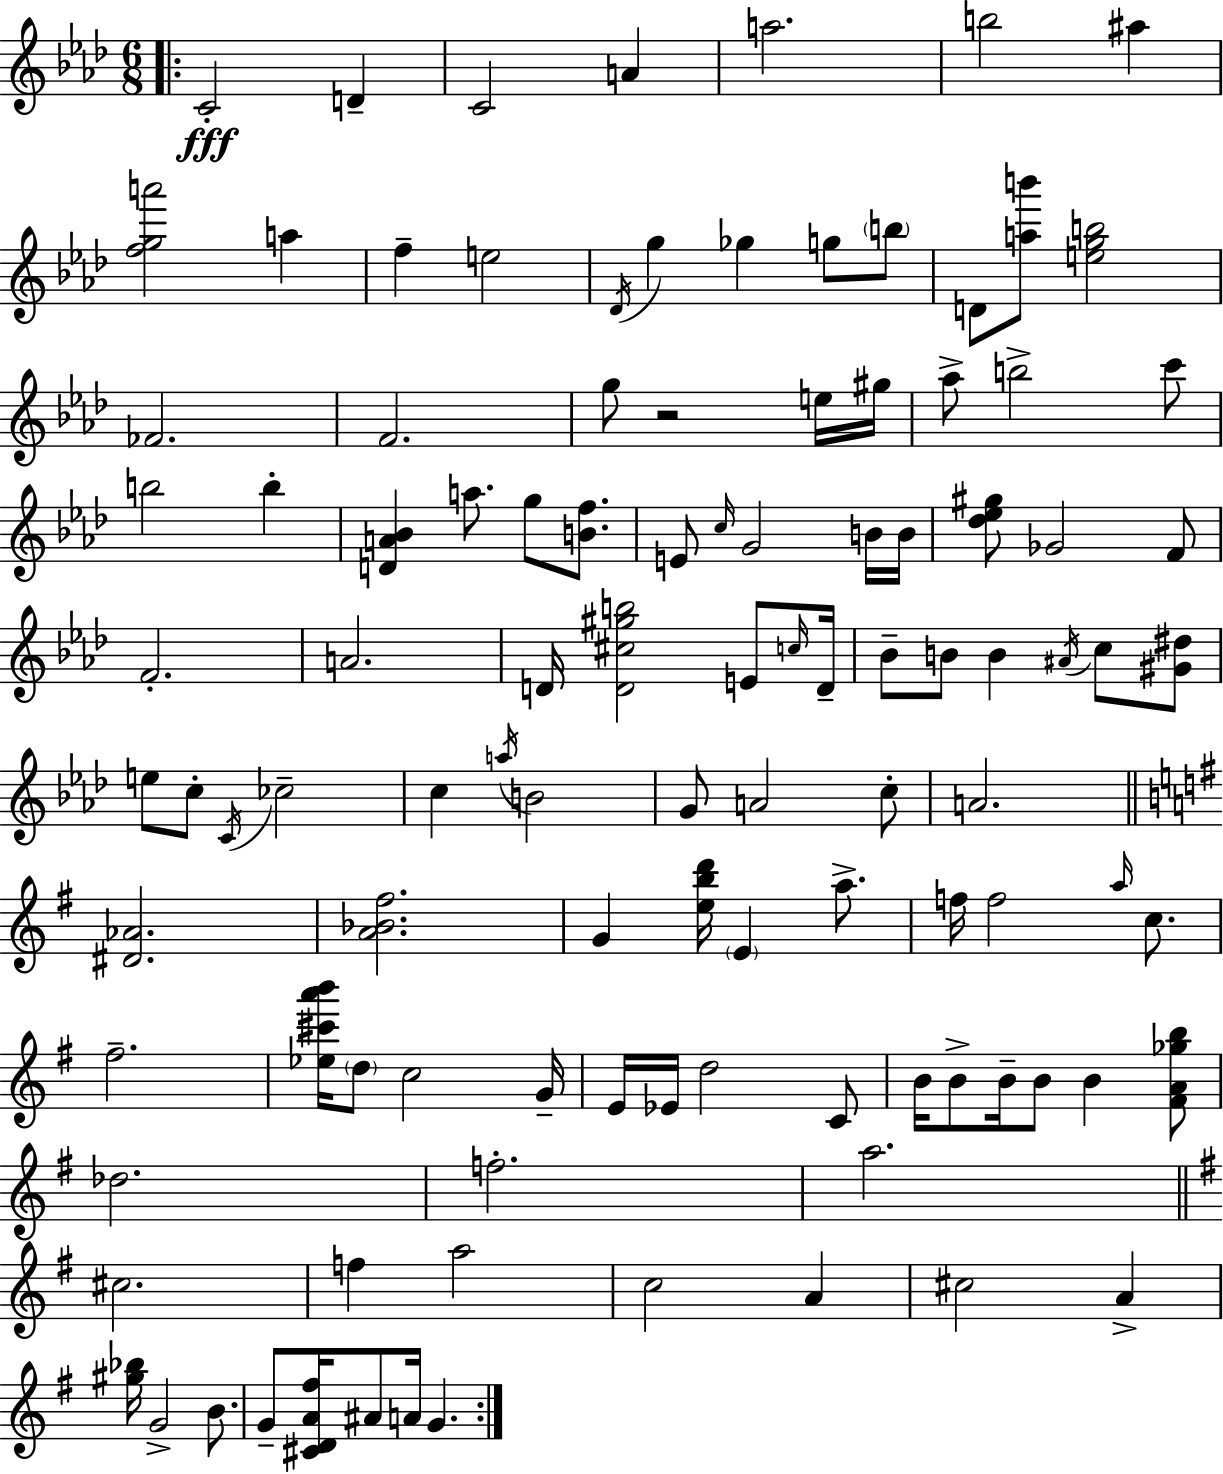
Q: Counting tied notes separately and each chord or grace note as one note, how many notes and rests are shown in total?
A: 109